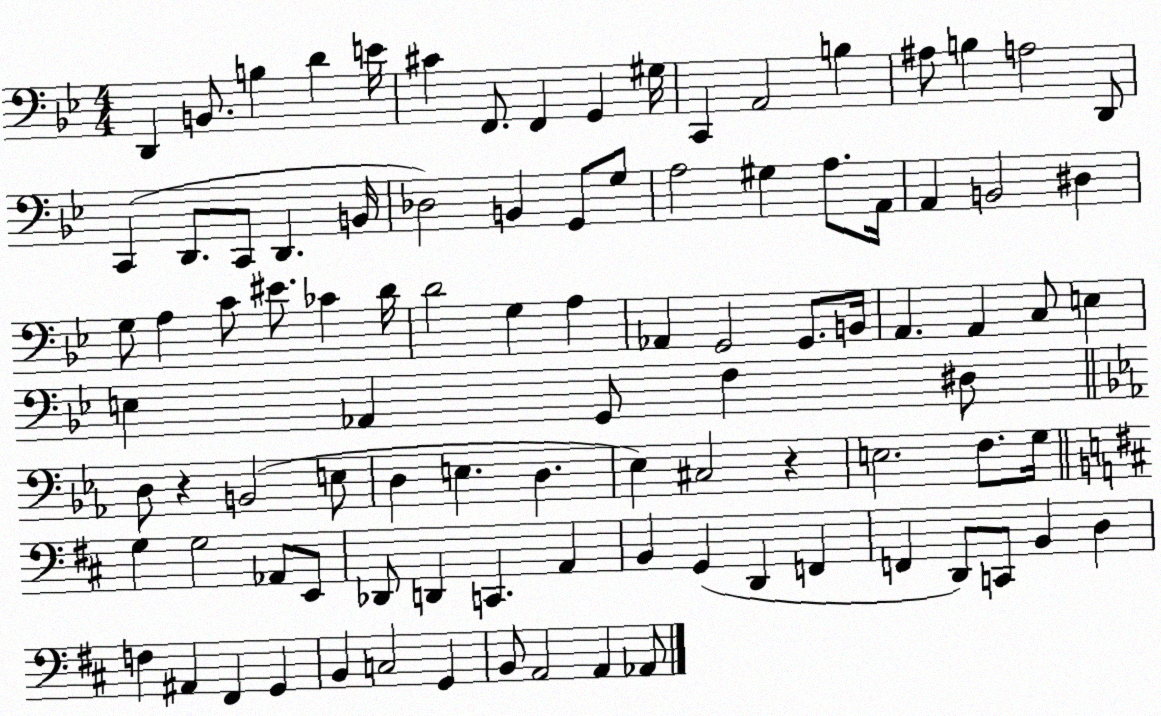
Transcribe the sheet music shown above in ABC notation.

X:1
T:
M:4/4
L:1/8
K:Bb clef=bass
D,,2 =B,,3/2 =B,2 D2 =E/2 | ^C2 F,,3/2 F,,2 G,,2 ^G,/2 | C,,2 A,,4 =B,2 | ^A, =B,2 =A,4 D,, |
(C,,2 D,,3/2 C,, D,,3 =B,,/2 | _D,4) =B,,2 G,, G, | A,4 ^G,2 A,3/2 A,,/2 | A,,2 =B,,4 ^D,2 |
G, A,2 C ^E3/2 _C2 D/2 | D4 G,2 A,2 | _A,,2 G,,4 G,,3/2 =B,,/2 | A,,3 A,,2 C, =E,2 |
=E,2 _A,,2 G,, F,2 ^D, ||
K:Cm clef=bass
D, z2 (=B,,4 =E, | D,2 =E,3 D,3 | E,2) ^C,4 z2 | =E,6 F,3/2 G,/2 ||
K:Bm clef=bass
G,2 G,4 _A,, E,, | _D,, =D,,2 =C,,3 A,,2 | B,,2 (G,,2 D,,2 =F,,2 | =F,,2 D,,) =C,, B,,2 D,2 |
=F,2 ^A,,2 ^F,,2 G,,2 | B,,2 =C,4 G,,2 | B,, A,,4 A,,2 _A,, |]